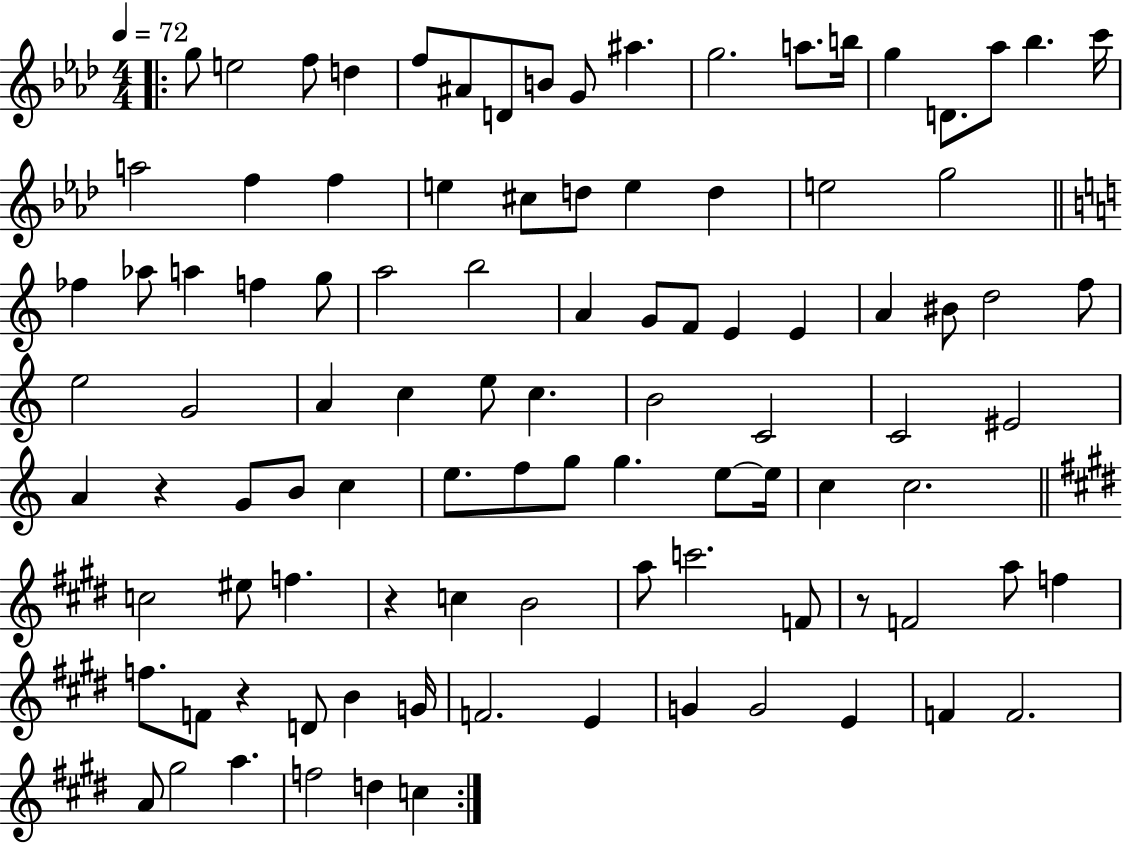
X:1
T:
M:4/4
L:1/8
Q:1/4=72
K:Ab
|: g =e4 f =d2 | f ^A =D =B G ^a3 | g6 =a3/2 =b/2 | g2 =D3/2 a b3 c'/2 |
=a4 f2 f2 | =e2 ^c =d =e2 =d2 | =e4 g4 ||
K:Am
_f2 _a =a2 =f2 g | a4 b4 | A2 G F E2 E2 | A2 ^B d4 f |
e4 G4 | A2 c2 e c3 | B4 C4 | C4 ^E4 |
A2 z2 G B c2 | e3/2 f g g3 e- e/2 | c2 c6 ||
K:E
=c4 ^e =f3 | z2 =c2 B4 | a =c'6 =F | z =F4 a =f2 |
=f3/2 =F z2 =D B2 =G/2 | =F6 E2 | =G2 =G4 E2 | =F2 =F6 |
A g4 a3 | =f4 =d2 =c2 :|